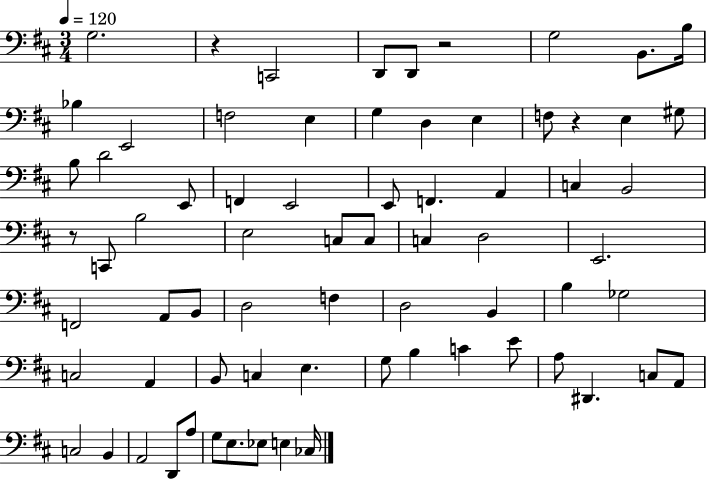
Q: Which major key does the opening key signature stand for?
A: D major